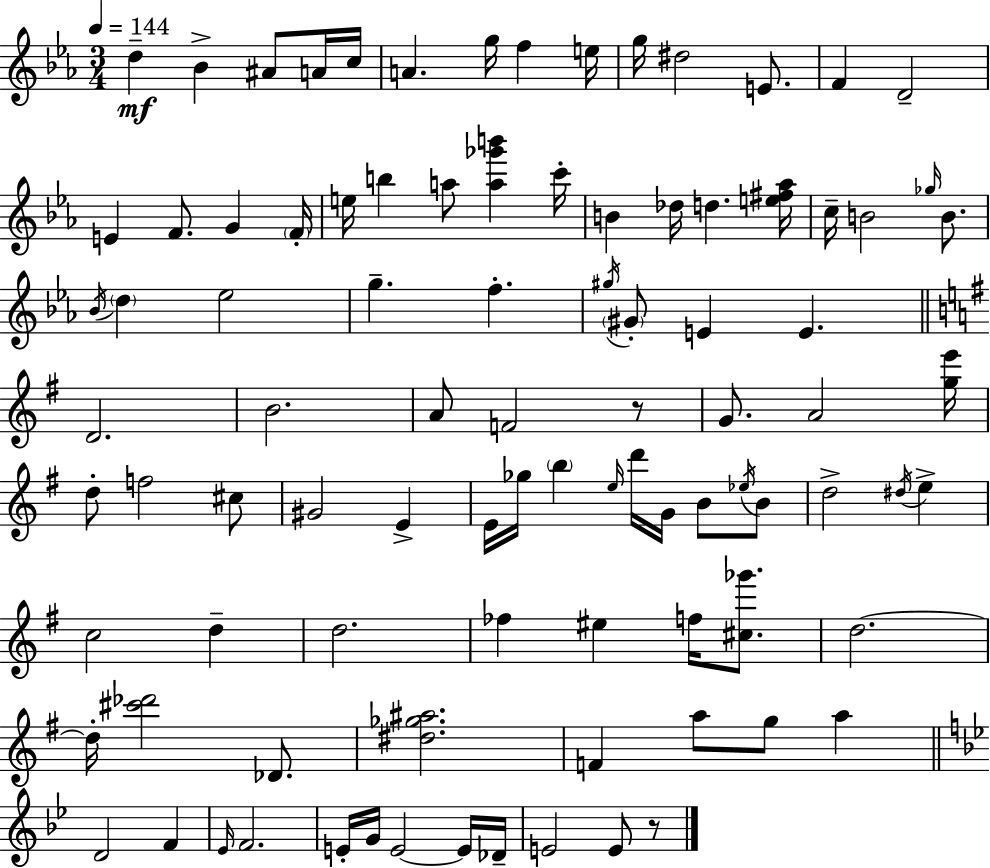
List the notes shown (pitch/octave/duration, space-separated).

D5/q Bb4/q A#4/e A4/s C5/s A4/q. G5/s F5/q E5/s G5/s D#5/h E4/e. F4/q D4/h E4/q F4/e. G4/q F4/s E5/s B5/q A5/e [A5,Gb6,B6]/q C6/s B4/q Db5/s D5/q. [E5,F#5,Ab5]/s C5/s B4/h {Gb5/s} B4/e. {Bb4/s} D5/q Eb5/h G5/q. F5/q. {G#5/s} G#4/e E4/q E4/q. D4/h. B4/h. A4/e F4/h R/e G4/e. A4/h [G5,E6]/s D5/e F5/h C#5/e G#4/h E4/q E4/s Gb5/s B5/q {E5/s} D6/s G4/s B4/e {Eb5/s} B4/e D5/h {D#5/s} E5/q C5/h D5/q D5/h. Fb5/q E#5/q F5/s [C#5,Gb6]/e. D5/h. D5/s [C#6,Db6]/h Db4/e. [D#5,Gb5,A#5]/h. F4/q A5/e G5/e A5/q D4/h F4/q {Eb4/s} F4/h. E4/s G4/s E4/h E4/s Db4/s E4/h E4/e R/e